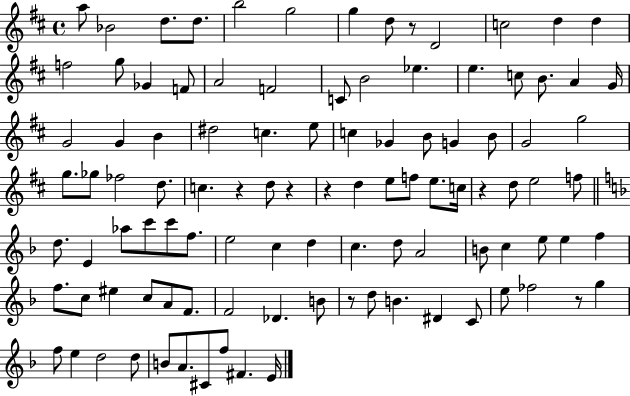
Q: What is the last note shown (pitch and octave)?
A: E4